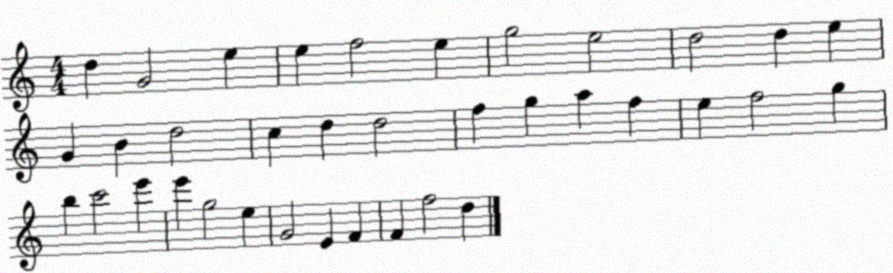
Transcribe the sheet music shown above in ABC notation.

X:1
T:
M:4/4
L:1/8
K:C
d2 G4 e2 | e2 f4 e2 | g4 e4 | d4 d2 e2 |
G2 B2 d4 | c2 d2 d4 | f2 g2 a2 f2 | e2 f4 g2 |
b2 c'4 e'2 | e'2 g4 e2 | G4 E2 F2 | F2 f4 d2 |]